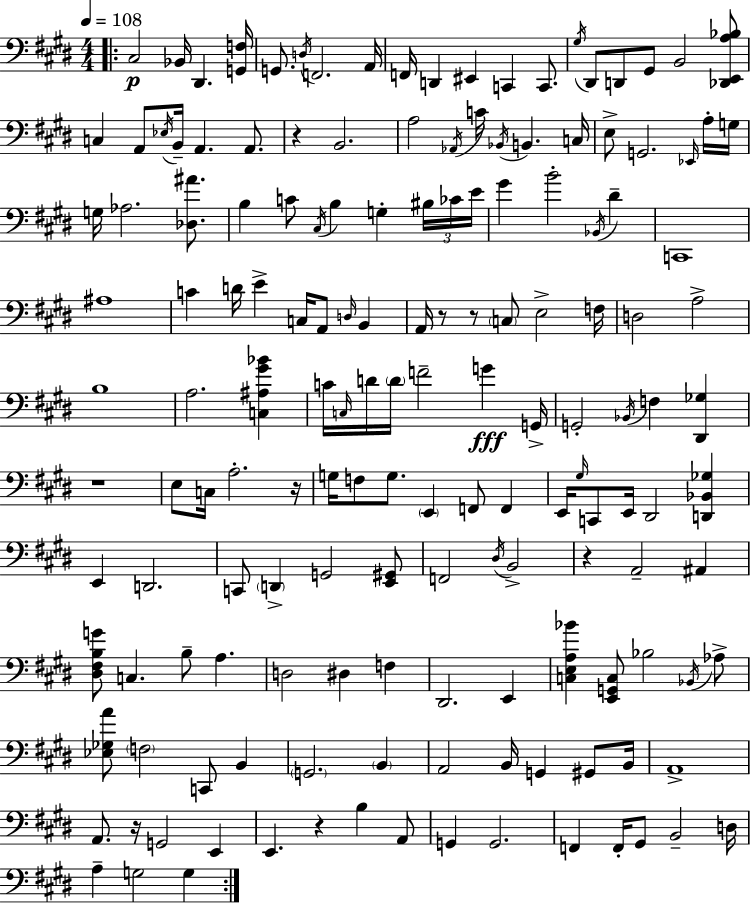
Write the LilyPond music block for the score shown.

{
  \clef bass
  \numericTimeSignature
  \time 4/4
  \key e \major
  \tempo 4 = 108
  \repeat volta 2 { \bar ".|:" cis2\p bes,16 dis,4. <g, f>16 | g,8. \acciaccatura { d16 } f,2. a,16 | f,16 d,4 eis,4 c,4 c,8. | \acciaccatura { gis16 } dis,8 d,8 gis,8 b,2 <des, e, a bes>8 | \break c4 a,8 \acciaccatura { ees16 } b,16-- a,4. a,8. | r4 b,2. | a2 \acciaccatura { aes,16 } c'16 \acciaccatura { bes,16 } b,4. c16 | e8-> g,2. \grace { ees,16 } a16-. g16 | \break g16 aes2. <des ais'>8. | b4 c'8 \acciaccatura { cis16 } b4 g4-. \tuplet 3/2 { bis16 ces'16 e'16 } | gis'4 b'2-. \acciaccatura { bes,16 } dis'4-- | c,1 | \break ais1 | c'4 d'16 e'4-> c16 a,8 \grace { d16 } b,4 | a,16 r8 r8 \parenthesize c8 e2-> f16 | d2 a2-> | \break b1 | a2. <c ais gis' bes'>4 | c'16 \grace { c16 } d'16 \parenthesize d'16 f'2-- g'4\fff g,16-> | g,2-. \acciaccatura { bes,16 } f4 <dis, ges>4 | \break r1 | e8 c16 a2.-. r16 | g16 f8 g8. \parenthesize e,4 f,8 f,4 | e,16 \grace { gis16 } c,8 e,16 dis,2 <d, bes, ges>4 | \break e,4 d,2. | c,8 \parenthesize d,4-> g,2 <e, gis,>8 | f,2 \acciaccatura { dis16 } b,2-> | r4 a,2-- ais,4 | \break <dis fis b g'>8 c4. b8-- a4. | d2 dis4 f4 | dis,2. e,4 | <c e a bes'>4 <e, g, c>8 bes2 \acciaccatura { bes,16 } aes8-> | \break <ees ges a'>8 \parenthesize f2 c,8 b,4 | \parenthesize g,2. \parenthesize b,4 | a,2 b,16 g,4 gis,8 b,16 | a,1-> | \break a,8. r16 g,2 e,4 | e,4. r4 b4 a,8 | g,4 g,2. | f,4 f,16-. gis,8 b,2-- d16 | \break a4-- g2 g4 | }
}